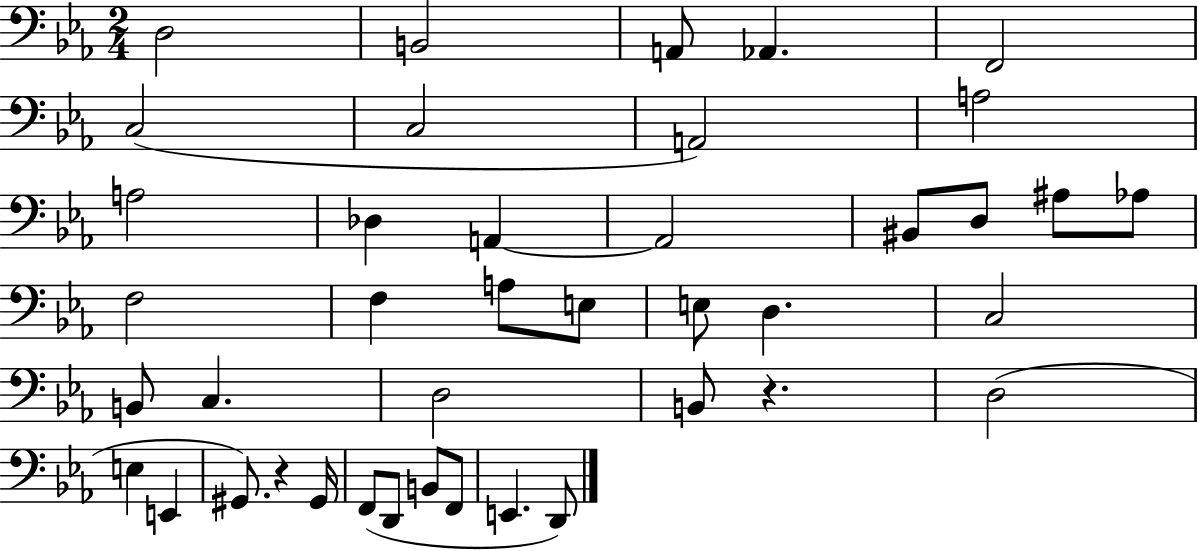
{
  \clef bass
  \numericTimeSignature
  \time 2/4
  \key ees \major
  d2 | b,2 | a,8 aes,4. | f,2 | \break c2( | c2 | a,2) | a2 | \break a2 | des4 a,4~ | a,2 | bis,8 d8 ais8 aes8 | \break f2 | f4 a8 e8 | e8 d4. | c2 | \break b,8 c4. | d2 | b,8 r4. | d2( | \break e4 e,4 | gis,8.) r4 gis,16 | f,8( d,8 b,8 f,8 | e,4. d,8) | \break \bar "|."
}